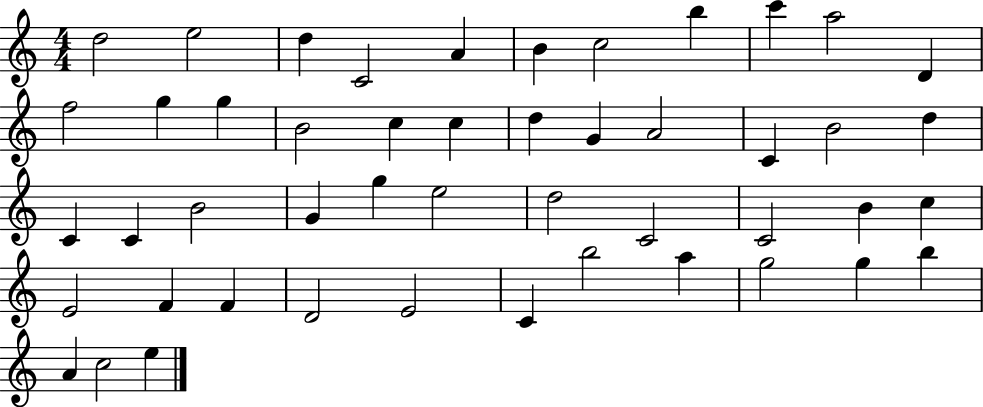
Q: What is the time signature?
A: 4/4